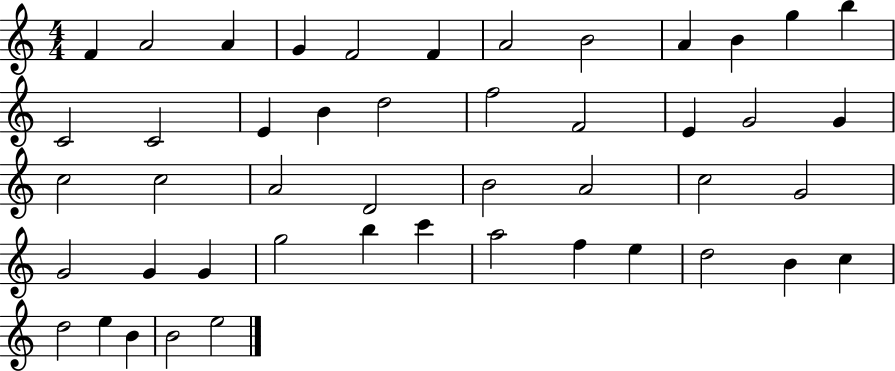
X:1
T:
M:4/4
L:1/8
K:C
F2 A4 A2 | G2 F4 F2 | A4 B4 | A2 B2 g2 b2 |
C4 C4 | E2 B2 d4 | f4 F4 | E2 G4 G2 |
c4 c4 | A4 D4 | B4 A4 | c4 G4 |
G4 G2 G2 | g4 b2 c'2 | a4 f2 e2 | d4 B2 c2 |
d4 e2 B2 | B4 e4 |]